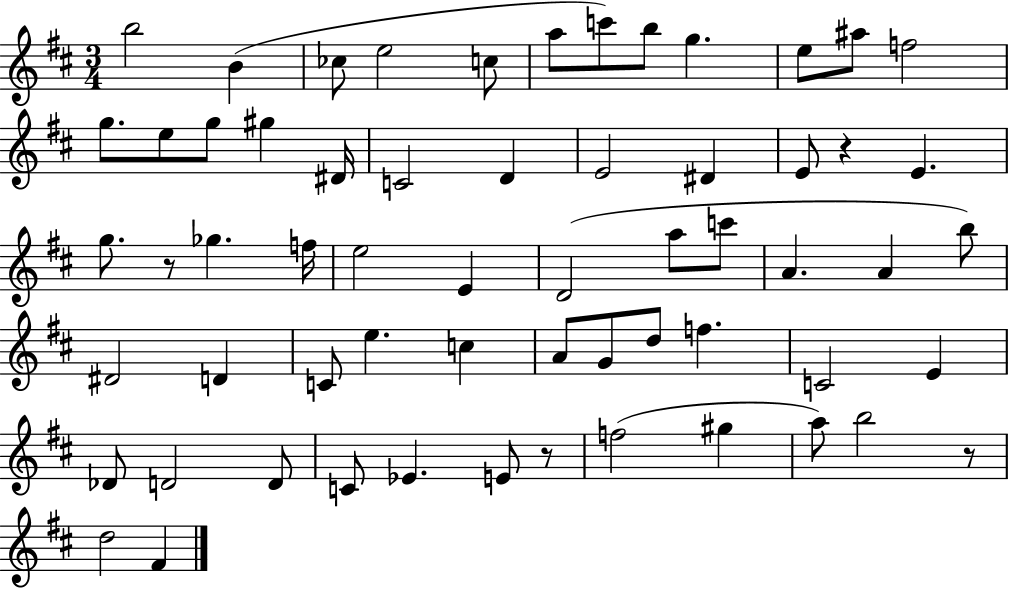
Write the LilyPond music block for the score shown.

{
  \clef treble
  \numericTimeSignature
  \time 3/4
  \key d \major
  b''2 b'4( | ces''8 e''2 c''8 | a''8 c'''8) b''8 g''4. | e''8 ais''8 f''2 | \break g''8. e''8 g''8 gis''4 dis'16 | c'2 d'4 | e'2 dis'4 | e'8 r4 e'4. | \break g''8. r8 ges''4. f''16 | e''2 e'4 | d'2( a''8 c'''8 | a'4. a'4 b''8) | \break dis'2 d'4 | c'8 e''4. c''4 | a'8 g'8 d''8 f''4. | c'2 e'4 | \break des'8 d'2 d'8 | c'8 ees'4. e'8 r8 | f''2( gis''4 | a''8) b''2 r8 | \break d''2 fis'4 | \bar "|."
}